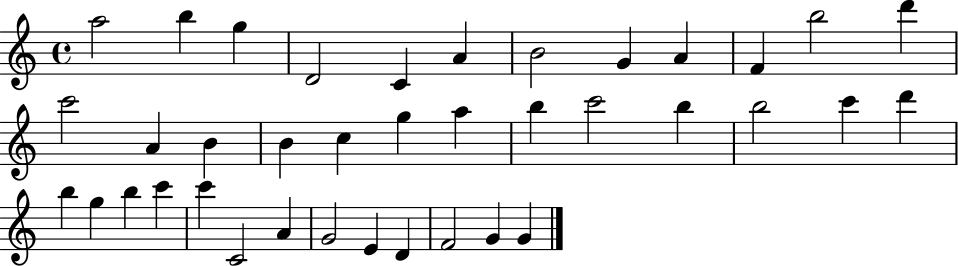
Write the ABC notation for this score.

X:1
T:
M:C
L:1/8
K:C
a4 b2 g2 | D4 C2 A2 | B4 G2 A2 | F2 b4 d'2 |
c'4 A2 B2 | B2 c2 g2 a2 | b2 c'4 b2 | b4 c'2 d'2 |
b2 g2 b2 c'2 | c'2 C4 A2 | G4 E2 D2 | F4 G2 G2 |]